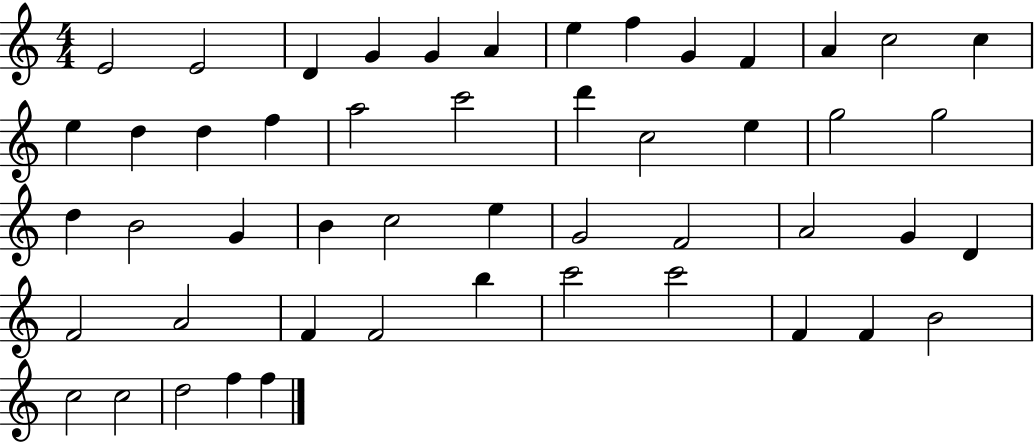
X:1
T:
M:4/4
L:1/8
K:C
E4 E4 | D2 G2 G2 A2 | e2 f2 G2 F2 | A2 c4 c2 |
e2 d2 d2 f2 | a4 c'4 | d'2 c4 e2 | g4 g4 |
d2 B4 G2 | B2 c4 e2 | G4 F4 | A4 G2 D2 |
F4 A4 | F2 F4 b2 | c'4 c'4 | F2 F2 B4 |
c4 c4 | d4 f2 f2 |]